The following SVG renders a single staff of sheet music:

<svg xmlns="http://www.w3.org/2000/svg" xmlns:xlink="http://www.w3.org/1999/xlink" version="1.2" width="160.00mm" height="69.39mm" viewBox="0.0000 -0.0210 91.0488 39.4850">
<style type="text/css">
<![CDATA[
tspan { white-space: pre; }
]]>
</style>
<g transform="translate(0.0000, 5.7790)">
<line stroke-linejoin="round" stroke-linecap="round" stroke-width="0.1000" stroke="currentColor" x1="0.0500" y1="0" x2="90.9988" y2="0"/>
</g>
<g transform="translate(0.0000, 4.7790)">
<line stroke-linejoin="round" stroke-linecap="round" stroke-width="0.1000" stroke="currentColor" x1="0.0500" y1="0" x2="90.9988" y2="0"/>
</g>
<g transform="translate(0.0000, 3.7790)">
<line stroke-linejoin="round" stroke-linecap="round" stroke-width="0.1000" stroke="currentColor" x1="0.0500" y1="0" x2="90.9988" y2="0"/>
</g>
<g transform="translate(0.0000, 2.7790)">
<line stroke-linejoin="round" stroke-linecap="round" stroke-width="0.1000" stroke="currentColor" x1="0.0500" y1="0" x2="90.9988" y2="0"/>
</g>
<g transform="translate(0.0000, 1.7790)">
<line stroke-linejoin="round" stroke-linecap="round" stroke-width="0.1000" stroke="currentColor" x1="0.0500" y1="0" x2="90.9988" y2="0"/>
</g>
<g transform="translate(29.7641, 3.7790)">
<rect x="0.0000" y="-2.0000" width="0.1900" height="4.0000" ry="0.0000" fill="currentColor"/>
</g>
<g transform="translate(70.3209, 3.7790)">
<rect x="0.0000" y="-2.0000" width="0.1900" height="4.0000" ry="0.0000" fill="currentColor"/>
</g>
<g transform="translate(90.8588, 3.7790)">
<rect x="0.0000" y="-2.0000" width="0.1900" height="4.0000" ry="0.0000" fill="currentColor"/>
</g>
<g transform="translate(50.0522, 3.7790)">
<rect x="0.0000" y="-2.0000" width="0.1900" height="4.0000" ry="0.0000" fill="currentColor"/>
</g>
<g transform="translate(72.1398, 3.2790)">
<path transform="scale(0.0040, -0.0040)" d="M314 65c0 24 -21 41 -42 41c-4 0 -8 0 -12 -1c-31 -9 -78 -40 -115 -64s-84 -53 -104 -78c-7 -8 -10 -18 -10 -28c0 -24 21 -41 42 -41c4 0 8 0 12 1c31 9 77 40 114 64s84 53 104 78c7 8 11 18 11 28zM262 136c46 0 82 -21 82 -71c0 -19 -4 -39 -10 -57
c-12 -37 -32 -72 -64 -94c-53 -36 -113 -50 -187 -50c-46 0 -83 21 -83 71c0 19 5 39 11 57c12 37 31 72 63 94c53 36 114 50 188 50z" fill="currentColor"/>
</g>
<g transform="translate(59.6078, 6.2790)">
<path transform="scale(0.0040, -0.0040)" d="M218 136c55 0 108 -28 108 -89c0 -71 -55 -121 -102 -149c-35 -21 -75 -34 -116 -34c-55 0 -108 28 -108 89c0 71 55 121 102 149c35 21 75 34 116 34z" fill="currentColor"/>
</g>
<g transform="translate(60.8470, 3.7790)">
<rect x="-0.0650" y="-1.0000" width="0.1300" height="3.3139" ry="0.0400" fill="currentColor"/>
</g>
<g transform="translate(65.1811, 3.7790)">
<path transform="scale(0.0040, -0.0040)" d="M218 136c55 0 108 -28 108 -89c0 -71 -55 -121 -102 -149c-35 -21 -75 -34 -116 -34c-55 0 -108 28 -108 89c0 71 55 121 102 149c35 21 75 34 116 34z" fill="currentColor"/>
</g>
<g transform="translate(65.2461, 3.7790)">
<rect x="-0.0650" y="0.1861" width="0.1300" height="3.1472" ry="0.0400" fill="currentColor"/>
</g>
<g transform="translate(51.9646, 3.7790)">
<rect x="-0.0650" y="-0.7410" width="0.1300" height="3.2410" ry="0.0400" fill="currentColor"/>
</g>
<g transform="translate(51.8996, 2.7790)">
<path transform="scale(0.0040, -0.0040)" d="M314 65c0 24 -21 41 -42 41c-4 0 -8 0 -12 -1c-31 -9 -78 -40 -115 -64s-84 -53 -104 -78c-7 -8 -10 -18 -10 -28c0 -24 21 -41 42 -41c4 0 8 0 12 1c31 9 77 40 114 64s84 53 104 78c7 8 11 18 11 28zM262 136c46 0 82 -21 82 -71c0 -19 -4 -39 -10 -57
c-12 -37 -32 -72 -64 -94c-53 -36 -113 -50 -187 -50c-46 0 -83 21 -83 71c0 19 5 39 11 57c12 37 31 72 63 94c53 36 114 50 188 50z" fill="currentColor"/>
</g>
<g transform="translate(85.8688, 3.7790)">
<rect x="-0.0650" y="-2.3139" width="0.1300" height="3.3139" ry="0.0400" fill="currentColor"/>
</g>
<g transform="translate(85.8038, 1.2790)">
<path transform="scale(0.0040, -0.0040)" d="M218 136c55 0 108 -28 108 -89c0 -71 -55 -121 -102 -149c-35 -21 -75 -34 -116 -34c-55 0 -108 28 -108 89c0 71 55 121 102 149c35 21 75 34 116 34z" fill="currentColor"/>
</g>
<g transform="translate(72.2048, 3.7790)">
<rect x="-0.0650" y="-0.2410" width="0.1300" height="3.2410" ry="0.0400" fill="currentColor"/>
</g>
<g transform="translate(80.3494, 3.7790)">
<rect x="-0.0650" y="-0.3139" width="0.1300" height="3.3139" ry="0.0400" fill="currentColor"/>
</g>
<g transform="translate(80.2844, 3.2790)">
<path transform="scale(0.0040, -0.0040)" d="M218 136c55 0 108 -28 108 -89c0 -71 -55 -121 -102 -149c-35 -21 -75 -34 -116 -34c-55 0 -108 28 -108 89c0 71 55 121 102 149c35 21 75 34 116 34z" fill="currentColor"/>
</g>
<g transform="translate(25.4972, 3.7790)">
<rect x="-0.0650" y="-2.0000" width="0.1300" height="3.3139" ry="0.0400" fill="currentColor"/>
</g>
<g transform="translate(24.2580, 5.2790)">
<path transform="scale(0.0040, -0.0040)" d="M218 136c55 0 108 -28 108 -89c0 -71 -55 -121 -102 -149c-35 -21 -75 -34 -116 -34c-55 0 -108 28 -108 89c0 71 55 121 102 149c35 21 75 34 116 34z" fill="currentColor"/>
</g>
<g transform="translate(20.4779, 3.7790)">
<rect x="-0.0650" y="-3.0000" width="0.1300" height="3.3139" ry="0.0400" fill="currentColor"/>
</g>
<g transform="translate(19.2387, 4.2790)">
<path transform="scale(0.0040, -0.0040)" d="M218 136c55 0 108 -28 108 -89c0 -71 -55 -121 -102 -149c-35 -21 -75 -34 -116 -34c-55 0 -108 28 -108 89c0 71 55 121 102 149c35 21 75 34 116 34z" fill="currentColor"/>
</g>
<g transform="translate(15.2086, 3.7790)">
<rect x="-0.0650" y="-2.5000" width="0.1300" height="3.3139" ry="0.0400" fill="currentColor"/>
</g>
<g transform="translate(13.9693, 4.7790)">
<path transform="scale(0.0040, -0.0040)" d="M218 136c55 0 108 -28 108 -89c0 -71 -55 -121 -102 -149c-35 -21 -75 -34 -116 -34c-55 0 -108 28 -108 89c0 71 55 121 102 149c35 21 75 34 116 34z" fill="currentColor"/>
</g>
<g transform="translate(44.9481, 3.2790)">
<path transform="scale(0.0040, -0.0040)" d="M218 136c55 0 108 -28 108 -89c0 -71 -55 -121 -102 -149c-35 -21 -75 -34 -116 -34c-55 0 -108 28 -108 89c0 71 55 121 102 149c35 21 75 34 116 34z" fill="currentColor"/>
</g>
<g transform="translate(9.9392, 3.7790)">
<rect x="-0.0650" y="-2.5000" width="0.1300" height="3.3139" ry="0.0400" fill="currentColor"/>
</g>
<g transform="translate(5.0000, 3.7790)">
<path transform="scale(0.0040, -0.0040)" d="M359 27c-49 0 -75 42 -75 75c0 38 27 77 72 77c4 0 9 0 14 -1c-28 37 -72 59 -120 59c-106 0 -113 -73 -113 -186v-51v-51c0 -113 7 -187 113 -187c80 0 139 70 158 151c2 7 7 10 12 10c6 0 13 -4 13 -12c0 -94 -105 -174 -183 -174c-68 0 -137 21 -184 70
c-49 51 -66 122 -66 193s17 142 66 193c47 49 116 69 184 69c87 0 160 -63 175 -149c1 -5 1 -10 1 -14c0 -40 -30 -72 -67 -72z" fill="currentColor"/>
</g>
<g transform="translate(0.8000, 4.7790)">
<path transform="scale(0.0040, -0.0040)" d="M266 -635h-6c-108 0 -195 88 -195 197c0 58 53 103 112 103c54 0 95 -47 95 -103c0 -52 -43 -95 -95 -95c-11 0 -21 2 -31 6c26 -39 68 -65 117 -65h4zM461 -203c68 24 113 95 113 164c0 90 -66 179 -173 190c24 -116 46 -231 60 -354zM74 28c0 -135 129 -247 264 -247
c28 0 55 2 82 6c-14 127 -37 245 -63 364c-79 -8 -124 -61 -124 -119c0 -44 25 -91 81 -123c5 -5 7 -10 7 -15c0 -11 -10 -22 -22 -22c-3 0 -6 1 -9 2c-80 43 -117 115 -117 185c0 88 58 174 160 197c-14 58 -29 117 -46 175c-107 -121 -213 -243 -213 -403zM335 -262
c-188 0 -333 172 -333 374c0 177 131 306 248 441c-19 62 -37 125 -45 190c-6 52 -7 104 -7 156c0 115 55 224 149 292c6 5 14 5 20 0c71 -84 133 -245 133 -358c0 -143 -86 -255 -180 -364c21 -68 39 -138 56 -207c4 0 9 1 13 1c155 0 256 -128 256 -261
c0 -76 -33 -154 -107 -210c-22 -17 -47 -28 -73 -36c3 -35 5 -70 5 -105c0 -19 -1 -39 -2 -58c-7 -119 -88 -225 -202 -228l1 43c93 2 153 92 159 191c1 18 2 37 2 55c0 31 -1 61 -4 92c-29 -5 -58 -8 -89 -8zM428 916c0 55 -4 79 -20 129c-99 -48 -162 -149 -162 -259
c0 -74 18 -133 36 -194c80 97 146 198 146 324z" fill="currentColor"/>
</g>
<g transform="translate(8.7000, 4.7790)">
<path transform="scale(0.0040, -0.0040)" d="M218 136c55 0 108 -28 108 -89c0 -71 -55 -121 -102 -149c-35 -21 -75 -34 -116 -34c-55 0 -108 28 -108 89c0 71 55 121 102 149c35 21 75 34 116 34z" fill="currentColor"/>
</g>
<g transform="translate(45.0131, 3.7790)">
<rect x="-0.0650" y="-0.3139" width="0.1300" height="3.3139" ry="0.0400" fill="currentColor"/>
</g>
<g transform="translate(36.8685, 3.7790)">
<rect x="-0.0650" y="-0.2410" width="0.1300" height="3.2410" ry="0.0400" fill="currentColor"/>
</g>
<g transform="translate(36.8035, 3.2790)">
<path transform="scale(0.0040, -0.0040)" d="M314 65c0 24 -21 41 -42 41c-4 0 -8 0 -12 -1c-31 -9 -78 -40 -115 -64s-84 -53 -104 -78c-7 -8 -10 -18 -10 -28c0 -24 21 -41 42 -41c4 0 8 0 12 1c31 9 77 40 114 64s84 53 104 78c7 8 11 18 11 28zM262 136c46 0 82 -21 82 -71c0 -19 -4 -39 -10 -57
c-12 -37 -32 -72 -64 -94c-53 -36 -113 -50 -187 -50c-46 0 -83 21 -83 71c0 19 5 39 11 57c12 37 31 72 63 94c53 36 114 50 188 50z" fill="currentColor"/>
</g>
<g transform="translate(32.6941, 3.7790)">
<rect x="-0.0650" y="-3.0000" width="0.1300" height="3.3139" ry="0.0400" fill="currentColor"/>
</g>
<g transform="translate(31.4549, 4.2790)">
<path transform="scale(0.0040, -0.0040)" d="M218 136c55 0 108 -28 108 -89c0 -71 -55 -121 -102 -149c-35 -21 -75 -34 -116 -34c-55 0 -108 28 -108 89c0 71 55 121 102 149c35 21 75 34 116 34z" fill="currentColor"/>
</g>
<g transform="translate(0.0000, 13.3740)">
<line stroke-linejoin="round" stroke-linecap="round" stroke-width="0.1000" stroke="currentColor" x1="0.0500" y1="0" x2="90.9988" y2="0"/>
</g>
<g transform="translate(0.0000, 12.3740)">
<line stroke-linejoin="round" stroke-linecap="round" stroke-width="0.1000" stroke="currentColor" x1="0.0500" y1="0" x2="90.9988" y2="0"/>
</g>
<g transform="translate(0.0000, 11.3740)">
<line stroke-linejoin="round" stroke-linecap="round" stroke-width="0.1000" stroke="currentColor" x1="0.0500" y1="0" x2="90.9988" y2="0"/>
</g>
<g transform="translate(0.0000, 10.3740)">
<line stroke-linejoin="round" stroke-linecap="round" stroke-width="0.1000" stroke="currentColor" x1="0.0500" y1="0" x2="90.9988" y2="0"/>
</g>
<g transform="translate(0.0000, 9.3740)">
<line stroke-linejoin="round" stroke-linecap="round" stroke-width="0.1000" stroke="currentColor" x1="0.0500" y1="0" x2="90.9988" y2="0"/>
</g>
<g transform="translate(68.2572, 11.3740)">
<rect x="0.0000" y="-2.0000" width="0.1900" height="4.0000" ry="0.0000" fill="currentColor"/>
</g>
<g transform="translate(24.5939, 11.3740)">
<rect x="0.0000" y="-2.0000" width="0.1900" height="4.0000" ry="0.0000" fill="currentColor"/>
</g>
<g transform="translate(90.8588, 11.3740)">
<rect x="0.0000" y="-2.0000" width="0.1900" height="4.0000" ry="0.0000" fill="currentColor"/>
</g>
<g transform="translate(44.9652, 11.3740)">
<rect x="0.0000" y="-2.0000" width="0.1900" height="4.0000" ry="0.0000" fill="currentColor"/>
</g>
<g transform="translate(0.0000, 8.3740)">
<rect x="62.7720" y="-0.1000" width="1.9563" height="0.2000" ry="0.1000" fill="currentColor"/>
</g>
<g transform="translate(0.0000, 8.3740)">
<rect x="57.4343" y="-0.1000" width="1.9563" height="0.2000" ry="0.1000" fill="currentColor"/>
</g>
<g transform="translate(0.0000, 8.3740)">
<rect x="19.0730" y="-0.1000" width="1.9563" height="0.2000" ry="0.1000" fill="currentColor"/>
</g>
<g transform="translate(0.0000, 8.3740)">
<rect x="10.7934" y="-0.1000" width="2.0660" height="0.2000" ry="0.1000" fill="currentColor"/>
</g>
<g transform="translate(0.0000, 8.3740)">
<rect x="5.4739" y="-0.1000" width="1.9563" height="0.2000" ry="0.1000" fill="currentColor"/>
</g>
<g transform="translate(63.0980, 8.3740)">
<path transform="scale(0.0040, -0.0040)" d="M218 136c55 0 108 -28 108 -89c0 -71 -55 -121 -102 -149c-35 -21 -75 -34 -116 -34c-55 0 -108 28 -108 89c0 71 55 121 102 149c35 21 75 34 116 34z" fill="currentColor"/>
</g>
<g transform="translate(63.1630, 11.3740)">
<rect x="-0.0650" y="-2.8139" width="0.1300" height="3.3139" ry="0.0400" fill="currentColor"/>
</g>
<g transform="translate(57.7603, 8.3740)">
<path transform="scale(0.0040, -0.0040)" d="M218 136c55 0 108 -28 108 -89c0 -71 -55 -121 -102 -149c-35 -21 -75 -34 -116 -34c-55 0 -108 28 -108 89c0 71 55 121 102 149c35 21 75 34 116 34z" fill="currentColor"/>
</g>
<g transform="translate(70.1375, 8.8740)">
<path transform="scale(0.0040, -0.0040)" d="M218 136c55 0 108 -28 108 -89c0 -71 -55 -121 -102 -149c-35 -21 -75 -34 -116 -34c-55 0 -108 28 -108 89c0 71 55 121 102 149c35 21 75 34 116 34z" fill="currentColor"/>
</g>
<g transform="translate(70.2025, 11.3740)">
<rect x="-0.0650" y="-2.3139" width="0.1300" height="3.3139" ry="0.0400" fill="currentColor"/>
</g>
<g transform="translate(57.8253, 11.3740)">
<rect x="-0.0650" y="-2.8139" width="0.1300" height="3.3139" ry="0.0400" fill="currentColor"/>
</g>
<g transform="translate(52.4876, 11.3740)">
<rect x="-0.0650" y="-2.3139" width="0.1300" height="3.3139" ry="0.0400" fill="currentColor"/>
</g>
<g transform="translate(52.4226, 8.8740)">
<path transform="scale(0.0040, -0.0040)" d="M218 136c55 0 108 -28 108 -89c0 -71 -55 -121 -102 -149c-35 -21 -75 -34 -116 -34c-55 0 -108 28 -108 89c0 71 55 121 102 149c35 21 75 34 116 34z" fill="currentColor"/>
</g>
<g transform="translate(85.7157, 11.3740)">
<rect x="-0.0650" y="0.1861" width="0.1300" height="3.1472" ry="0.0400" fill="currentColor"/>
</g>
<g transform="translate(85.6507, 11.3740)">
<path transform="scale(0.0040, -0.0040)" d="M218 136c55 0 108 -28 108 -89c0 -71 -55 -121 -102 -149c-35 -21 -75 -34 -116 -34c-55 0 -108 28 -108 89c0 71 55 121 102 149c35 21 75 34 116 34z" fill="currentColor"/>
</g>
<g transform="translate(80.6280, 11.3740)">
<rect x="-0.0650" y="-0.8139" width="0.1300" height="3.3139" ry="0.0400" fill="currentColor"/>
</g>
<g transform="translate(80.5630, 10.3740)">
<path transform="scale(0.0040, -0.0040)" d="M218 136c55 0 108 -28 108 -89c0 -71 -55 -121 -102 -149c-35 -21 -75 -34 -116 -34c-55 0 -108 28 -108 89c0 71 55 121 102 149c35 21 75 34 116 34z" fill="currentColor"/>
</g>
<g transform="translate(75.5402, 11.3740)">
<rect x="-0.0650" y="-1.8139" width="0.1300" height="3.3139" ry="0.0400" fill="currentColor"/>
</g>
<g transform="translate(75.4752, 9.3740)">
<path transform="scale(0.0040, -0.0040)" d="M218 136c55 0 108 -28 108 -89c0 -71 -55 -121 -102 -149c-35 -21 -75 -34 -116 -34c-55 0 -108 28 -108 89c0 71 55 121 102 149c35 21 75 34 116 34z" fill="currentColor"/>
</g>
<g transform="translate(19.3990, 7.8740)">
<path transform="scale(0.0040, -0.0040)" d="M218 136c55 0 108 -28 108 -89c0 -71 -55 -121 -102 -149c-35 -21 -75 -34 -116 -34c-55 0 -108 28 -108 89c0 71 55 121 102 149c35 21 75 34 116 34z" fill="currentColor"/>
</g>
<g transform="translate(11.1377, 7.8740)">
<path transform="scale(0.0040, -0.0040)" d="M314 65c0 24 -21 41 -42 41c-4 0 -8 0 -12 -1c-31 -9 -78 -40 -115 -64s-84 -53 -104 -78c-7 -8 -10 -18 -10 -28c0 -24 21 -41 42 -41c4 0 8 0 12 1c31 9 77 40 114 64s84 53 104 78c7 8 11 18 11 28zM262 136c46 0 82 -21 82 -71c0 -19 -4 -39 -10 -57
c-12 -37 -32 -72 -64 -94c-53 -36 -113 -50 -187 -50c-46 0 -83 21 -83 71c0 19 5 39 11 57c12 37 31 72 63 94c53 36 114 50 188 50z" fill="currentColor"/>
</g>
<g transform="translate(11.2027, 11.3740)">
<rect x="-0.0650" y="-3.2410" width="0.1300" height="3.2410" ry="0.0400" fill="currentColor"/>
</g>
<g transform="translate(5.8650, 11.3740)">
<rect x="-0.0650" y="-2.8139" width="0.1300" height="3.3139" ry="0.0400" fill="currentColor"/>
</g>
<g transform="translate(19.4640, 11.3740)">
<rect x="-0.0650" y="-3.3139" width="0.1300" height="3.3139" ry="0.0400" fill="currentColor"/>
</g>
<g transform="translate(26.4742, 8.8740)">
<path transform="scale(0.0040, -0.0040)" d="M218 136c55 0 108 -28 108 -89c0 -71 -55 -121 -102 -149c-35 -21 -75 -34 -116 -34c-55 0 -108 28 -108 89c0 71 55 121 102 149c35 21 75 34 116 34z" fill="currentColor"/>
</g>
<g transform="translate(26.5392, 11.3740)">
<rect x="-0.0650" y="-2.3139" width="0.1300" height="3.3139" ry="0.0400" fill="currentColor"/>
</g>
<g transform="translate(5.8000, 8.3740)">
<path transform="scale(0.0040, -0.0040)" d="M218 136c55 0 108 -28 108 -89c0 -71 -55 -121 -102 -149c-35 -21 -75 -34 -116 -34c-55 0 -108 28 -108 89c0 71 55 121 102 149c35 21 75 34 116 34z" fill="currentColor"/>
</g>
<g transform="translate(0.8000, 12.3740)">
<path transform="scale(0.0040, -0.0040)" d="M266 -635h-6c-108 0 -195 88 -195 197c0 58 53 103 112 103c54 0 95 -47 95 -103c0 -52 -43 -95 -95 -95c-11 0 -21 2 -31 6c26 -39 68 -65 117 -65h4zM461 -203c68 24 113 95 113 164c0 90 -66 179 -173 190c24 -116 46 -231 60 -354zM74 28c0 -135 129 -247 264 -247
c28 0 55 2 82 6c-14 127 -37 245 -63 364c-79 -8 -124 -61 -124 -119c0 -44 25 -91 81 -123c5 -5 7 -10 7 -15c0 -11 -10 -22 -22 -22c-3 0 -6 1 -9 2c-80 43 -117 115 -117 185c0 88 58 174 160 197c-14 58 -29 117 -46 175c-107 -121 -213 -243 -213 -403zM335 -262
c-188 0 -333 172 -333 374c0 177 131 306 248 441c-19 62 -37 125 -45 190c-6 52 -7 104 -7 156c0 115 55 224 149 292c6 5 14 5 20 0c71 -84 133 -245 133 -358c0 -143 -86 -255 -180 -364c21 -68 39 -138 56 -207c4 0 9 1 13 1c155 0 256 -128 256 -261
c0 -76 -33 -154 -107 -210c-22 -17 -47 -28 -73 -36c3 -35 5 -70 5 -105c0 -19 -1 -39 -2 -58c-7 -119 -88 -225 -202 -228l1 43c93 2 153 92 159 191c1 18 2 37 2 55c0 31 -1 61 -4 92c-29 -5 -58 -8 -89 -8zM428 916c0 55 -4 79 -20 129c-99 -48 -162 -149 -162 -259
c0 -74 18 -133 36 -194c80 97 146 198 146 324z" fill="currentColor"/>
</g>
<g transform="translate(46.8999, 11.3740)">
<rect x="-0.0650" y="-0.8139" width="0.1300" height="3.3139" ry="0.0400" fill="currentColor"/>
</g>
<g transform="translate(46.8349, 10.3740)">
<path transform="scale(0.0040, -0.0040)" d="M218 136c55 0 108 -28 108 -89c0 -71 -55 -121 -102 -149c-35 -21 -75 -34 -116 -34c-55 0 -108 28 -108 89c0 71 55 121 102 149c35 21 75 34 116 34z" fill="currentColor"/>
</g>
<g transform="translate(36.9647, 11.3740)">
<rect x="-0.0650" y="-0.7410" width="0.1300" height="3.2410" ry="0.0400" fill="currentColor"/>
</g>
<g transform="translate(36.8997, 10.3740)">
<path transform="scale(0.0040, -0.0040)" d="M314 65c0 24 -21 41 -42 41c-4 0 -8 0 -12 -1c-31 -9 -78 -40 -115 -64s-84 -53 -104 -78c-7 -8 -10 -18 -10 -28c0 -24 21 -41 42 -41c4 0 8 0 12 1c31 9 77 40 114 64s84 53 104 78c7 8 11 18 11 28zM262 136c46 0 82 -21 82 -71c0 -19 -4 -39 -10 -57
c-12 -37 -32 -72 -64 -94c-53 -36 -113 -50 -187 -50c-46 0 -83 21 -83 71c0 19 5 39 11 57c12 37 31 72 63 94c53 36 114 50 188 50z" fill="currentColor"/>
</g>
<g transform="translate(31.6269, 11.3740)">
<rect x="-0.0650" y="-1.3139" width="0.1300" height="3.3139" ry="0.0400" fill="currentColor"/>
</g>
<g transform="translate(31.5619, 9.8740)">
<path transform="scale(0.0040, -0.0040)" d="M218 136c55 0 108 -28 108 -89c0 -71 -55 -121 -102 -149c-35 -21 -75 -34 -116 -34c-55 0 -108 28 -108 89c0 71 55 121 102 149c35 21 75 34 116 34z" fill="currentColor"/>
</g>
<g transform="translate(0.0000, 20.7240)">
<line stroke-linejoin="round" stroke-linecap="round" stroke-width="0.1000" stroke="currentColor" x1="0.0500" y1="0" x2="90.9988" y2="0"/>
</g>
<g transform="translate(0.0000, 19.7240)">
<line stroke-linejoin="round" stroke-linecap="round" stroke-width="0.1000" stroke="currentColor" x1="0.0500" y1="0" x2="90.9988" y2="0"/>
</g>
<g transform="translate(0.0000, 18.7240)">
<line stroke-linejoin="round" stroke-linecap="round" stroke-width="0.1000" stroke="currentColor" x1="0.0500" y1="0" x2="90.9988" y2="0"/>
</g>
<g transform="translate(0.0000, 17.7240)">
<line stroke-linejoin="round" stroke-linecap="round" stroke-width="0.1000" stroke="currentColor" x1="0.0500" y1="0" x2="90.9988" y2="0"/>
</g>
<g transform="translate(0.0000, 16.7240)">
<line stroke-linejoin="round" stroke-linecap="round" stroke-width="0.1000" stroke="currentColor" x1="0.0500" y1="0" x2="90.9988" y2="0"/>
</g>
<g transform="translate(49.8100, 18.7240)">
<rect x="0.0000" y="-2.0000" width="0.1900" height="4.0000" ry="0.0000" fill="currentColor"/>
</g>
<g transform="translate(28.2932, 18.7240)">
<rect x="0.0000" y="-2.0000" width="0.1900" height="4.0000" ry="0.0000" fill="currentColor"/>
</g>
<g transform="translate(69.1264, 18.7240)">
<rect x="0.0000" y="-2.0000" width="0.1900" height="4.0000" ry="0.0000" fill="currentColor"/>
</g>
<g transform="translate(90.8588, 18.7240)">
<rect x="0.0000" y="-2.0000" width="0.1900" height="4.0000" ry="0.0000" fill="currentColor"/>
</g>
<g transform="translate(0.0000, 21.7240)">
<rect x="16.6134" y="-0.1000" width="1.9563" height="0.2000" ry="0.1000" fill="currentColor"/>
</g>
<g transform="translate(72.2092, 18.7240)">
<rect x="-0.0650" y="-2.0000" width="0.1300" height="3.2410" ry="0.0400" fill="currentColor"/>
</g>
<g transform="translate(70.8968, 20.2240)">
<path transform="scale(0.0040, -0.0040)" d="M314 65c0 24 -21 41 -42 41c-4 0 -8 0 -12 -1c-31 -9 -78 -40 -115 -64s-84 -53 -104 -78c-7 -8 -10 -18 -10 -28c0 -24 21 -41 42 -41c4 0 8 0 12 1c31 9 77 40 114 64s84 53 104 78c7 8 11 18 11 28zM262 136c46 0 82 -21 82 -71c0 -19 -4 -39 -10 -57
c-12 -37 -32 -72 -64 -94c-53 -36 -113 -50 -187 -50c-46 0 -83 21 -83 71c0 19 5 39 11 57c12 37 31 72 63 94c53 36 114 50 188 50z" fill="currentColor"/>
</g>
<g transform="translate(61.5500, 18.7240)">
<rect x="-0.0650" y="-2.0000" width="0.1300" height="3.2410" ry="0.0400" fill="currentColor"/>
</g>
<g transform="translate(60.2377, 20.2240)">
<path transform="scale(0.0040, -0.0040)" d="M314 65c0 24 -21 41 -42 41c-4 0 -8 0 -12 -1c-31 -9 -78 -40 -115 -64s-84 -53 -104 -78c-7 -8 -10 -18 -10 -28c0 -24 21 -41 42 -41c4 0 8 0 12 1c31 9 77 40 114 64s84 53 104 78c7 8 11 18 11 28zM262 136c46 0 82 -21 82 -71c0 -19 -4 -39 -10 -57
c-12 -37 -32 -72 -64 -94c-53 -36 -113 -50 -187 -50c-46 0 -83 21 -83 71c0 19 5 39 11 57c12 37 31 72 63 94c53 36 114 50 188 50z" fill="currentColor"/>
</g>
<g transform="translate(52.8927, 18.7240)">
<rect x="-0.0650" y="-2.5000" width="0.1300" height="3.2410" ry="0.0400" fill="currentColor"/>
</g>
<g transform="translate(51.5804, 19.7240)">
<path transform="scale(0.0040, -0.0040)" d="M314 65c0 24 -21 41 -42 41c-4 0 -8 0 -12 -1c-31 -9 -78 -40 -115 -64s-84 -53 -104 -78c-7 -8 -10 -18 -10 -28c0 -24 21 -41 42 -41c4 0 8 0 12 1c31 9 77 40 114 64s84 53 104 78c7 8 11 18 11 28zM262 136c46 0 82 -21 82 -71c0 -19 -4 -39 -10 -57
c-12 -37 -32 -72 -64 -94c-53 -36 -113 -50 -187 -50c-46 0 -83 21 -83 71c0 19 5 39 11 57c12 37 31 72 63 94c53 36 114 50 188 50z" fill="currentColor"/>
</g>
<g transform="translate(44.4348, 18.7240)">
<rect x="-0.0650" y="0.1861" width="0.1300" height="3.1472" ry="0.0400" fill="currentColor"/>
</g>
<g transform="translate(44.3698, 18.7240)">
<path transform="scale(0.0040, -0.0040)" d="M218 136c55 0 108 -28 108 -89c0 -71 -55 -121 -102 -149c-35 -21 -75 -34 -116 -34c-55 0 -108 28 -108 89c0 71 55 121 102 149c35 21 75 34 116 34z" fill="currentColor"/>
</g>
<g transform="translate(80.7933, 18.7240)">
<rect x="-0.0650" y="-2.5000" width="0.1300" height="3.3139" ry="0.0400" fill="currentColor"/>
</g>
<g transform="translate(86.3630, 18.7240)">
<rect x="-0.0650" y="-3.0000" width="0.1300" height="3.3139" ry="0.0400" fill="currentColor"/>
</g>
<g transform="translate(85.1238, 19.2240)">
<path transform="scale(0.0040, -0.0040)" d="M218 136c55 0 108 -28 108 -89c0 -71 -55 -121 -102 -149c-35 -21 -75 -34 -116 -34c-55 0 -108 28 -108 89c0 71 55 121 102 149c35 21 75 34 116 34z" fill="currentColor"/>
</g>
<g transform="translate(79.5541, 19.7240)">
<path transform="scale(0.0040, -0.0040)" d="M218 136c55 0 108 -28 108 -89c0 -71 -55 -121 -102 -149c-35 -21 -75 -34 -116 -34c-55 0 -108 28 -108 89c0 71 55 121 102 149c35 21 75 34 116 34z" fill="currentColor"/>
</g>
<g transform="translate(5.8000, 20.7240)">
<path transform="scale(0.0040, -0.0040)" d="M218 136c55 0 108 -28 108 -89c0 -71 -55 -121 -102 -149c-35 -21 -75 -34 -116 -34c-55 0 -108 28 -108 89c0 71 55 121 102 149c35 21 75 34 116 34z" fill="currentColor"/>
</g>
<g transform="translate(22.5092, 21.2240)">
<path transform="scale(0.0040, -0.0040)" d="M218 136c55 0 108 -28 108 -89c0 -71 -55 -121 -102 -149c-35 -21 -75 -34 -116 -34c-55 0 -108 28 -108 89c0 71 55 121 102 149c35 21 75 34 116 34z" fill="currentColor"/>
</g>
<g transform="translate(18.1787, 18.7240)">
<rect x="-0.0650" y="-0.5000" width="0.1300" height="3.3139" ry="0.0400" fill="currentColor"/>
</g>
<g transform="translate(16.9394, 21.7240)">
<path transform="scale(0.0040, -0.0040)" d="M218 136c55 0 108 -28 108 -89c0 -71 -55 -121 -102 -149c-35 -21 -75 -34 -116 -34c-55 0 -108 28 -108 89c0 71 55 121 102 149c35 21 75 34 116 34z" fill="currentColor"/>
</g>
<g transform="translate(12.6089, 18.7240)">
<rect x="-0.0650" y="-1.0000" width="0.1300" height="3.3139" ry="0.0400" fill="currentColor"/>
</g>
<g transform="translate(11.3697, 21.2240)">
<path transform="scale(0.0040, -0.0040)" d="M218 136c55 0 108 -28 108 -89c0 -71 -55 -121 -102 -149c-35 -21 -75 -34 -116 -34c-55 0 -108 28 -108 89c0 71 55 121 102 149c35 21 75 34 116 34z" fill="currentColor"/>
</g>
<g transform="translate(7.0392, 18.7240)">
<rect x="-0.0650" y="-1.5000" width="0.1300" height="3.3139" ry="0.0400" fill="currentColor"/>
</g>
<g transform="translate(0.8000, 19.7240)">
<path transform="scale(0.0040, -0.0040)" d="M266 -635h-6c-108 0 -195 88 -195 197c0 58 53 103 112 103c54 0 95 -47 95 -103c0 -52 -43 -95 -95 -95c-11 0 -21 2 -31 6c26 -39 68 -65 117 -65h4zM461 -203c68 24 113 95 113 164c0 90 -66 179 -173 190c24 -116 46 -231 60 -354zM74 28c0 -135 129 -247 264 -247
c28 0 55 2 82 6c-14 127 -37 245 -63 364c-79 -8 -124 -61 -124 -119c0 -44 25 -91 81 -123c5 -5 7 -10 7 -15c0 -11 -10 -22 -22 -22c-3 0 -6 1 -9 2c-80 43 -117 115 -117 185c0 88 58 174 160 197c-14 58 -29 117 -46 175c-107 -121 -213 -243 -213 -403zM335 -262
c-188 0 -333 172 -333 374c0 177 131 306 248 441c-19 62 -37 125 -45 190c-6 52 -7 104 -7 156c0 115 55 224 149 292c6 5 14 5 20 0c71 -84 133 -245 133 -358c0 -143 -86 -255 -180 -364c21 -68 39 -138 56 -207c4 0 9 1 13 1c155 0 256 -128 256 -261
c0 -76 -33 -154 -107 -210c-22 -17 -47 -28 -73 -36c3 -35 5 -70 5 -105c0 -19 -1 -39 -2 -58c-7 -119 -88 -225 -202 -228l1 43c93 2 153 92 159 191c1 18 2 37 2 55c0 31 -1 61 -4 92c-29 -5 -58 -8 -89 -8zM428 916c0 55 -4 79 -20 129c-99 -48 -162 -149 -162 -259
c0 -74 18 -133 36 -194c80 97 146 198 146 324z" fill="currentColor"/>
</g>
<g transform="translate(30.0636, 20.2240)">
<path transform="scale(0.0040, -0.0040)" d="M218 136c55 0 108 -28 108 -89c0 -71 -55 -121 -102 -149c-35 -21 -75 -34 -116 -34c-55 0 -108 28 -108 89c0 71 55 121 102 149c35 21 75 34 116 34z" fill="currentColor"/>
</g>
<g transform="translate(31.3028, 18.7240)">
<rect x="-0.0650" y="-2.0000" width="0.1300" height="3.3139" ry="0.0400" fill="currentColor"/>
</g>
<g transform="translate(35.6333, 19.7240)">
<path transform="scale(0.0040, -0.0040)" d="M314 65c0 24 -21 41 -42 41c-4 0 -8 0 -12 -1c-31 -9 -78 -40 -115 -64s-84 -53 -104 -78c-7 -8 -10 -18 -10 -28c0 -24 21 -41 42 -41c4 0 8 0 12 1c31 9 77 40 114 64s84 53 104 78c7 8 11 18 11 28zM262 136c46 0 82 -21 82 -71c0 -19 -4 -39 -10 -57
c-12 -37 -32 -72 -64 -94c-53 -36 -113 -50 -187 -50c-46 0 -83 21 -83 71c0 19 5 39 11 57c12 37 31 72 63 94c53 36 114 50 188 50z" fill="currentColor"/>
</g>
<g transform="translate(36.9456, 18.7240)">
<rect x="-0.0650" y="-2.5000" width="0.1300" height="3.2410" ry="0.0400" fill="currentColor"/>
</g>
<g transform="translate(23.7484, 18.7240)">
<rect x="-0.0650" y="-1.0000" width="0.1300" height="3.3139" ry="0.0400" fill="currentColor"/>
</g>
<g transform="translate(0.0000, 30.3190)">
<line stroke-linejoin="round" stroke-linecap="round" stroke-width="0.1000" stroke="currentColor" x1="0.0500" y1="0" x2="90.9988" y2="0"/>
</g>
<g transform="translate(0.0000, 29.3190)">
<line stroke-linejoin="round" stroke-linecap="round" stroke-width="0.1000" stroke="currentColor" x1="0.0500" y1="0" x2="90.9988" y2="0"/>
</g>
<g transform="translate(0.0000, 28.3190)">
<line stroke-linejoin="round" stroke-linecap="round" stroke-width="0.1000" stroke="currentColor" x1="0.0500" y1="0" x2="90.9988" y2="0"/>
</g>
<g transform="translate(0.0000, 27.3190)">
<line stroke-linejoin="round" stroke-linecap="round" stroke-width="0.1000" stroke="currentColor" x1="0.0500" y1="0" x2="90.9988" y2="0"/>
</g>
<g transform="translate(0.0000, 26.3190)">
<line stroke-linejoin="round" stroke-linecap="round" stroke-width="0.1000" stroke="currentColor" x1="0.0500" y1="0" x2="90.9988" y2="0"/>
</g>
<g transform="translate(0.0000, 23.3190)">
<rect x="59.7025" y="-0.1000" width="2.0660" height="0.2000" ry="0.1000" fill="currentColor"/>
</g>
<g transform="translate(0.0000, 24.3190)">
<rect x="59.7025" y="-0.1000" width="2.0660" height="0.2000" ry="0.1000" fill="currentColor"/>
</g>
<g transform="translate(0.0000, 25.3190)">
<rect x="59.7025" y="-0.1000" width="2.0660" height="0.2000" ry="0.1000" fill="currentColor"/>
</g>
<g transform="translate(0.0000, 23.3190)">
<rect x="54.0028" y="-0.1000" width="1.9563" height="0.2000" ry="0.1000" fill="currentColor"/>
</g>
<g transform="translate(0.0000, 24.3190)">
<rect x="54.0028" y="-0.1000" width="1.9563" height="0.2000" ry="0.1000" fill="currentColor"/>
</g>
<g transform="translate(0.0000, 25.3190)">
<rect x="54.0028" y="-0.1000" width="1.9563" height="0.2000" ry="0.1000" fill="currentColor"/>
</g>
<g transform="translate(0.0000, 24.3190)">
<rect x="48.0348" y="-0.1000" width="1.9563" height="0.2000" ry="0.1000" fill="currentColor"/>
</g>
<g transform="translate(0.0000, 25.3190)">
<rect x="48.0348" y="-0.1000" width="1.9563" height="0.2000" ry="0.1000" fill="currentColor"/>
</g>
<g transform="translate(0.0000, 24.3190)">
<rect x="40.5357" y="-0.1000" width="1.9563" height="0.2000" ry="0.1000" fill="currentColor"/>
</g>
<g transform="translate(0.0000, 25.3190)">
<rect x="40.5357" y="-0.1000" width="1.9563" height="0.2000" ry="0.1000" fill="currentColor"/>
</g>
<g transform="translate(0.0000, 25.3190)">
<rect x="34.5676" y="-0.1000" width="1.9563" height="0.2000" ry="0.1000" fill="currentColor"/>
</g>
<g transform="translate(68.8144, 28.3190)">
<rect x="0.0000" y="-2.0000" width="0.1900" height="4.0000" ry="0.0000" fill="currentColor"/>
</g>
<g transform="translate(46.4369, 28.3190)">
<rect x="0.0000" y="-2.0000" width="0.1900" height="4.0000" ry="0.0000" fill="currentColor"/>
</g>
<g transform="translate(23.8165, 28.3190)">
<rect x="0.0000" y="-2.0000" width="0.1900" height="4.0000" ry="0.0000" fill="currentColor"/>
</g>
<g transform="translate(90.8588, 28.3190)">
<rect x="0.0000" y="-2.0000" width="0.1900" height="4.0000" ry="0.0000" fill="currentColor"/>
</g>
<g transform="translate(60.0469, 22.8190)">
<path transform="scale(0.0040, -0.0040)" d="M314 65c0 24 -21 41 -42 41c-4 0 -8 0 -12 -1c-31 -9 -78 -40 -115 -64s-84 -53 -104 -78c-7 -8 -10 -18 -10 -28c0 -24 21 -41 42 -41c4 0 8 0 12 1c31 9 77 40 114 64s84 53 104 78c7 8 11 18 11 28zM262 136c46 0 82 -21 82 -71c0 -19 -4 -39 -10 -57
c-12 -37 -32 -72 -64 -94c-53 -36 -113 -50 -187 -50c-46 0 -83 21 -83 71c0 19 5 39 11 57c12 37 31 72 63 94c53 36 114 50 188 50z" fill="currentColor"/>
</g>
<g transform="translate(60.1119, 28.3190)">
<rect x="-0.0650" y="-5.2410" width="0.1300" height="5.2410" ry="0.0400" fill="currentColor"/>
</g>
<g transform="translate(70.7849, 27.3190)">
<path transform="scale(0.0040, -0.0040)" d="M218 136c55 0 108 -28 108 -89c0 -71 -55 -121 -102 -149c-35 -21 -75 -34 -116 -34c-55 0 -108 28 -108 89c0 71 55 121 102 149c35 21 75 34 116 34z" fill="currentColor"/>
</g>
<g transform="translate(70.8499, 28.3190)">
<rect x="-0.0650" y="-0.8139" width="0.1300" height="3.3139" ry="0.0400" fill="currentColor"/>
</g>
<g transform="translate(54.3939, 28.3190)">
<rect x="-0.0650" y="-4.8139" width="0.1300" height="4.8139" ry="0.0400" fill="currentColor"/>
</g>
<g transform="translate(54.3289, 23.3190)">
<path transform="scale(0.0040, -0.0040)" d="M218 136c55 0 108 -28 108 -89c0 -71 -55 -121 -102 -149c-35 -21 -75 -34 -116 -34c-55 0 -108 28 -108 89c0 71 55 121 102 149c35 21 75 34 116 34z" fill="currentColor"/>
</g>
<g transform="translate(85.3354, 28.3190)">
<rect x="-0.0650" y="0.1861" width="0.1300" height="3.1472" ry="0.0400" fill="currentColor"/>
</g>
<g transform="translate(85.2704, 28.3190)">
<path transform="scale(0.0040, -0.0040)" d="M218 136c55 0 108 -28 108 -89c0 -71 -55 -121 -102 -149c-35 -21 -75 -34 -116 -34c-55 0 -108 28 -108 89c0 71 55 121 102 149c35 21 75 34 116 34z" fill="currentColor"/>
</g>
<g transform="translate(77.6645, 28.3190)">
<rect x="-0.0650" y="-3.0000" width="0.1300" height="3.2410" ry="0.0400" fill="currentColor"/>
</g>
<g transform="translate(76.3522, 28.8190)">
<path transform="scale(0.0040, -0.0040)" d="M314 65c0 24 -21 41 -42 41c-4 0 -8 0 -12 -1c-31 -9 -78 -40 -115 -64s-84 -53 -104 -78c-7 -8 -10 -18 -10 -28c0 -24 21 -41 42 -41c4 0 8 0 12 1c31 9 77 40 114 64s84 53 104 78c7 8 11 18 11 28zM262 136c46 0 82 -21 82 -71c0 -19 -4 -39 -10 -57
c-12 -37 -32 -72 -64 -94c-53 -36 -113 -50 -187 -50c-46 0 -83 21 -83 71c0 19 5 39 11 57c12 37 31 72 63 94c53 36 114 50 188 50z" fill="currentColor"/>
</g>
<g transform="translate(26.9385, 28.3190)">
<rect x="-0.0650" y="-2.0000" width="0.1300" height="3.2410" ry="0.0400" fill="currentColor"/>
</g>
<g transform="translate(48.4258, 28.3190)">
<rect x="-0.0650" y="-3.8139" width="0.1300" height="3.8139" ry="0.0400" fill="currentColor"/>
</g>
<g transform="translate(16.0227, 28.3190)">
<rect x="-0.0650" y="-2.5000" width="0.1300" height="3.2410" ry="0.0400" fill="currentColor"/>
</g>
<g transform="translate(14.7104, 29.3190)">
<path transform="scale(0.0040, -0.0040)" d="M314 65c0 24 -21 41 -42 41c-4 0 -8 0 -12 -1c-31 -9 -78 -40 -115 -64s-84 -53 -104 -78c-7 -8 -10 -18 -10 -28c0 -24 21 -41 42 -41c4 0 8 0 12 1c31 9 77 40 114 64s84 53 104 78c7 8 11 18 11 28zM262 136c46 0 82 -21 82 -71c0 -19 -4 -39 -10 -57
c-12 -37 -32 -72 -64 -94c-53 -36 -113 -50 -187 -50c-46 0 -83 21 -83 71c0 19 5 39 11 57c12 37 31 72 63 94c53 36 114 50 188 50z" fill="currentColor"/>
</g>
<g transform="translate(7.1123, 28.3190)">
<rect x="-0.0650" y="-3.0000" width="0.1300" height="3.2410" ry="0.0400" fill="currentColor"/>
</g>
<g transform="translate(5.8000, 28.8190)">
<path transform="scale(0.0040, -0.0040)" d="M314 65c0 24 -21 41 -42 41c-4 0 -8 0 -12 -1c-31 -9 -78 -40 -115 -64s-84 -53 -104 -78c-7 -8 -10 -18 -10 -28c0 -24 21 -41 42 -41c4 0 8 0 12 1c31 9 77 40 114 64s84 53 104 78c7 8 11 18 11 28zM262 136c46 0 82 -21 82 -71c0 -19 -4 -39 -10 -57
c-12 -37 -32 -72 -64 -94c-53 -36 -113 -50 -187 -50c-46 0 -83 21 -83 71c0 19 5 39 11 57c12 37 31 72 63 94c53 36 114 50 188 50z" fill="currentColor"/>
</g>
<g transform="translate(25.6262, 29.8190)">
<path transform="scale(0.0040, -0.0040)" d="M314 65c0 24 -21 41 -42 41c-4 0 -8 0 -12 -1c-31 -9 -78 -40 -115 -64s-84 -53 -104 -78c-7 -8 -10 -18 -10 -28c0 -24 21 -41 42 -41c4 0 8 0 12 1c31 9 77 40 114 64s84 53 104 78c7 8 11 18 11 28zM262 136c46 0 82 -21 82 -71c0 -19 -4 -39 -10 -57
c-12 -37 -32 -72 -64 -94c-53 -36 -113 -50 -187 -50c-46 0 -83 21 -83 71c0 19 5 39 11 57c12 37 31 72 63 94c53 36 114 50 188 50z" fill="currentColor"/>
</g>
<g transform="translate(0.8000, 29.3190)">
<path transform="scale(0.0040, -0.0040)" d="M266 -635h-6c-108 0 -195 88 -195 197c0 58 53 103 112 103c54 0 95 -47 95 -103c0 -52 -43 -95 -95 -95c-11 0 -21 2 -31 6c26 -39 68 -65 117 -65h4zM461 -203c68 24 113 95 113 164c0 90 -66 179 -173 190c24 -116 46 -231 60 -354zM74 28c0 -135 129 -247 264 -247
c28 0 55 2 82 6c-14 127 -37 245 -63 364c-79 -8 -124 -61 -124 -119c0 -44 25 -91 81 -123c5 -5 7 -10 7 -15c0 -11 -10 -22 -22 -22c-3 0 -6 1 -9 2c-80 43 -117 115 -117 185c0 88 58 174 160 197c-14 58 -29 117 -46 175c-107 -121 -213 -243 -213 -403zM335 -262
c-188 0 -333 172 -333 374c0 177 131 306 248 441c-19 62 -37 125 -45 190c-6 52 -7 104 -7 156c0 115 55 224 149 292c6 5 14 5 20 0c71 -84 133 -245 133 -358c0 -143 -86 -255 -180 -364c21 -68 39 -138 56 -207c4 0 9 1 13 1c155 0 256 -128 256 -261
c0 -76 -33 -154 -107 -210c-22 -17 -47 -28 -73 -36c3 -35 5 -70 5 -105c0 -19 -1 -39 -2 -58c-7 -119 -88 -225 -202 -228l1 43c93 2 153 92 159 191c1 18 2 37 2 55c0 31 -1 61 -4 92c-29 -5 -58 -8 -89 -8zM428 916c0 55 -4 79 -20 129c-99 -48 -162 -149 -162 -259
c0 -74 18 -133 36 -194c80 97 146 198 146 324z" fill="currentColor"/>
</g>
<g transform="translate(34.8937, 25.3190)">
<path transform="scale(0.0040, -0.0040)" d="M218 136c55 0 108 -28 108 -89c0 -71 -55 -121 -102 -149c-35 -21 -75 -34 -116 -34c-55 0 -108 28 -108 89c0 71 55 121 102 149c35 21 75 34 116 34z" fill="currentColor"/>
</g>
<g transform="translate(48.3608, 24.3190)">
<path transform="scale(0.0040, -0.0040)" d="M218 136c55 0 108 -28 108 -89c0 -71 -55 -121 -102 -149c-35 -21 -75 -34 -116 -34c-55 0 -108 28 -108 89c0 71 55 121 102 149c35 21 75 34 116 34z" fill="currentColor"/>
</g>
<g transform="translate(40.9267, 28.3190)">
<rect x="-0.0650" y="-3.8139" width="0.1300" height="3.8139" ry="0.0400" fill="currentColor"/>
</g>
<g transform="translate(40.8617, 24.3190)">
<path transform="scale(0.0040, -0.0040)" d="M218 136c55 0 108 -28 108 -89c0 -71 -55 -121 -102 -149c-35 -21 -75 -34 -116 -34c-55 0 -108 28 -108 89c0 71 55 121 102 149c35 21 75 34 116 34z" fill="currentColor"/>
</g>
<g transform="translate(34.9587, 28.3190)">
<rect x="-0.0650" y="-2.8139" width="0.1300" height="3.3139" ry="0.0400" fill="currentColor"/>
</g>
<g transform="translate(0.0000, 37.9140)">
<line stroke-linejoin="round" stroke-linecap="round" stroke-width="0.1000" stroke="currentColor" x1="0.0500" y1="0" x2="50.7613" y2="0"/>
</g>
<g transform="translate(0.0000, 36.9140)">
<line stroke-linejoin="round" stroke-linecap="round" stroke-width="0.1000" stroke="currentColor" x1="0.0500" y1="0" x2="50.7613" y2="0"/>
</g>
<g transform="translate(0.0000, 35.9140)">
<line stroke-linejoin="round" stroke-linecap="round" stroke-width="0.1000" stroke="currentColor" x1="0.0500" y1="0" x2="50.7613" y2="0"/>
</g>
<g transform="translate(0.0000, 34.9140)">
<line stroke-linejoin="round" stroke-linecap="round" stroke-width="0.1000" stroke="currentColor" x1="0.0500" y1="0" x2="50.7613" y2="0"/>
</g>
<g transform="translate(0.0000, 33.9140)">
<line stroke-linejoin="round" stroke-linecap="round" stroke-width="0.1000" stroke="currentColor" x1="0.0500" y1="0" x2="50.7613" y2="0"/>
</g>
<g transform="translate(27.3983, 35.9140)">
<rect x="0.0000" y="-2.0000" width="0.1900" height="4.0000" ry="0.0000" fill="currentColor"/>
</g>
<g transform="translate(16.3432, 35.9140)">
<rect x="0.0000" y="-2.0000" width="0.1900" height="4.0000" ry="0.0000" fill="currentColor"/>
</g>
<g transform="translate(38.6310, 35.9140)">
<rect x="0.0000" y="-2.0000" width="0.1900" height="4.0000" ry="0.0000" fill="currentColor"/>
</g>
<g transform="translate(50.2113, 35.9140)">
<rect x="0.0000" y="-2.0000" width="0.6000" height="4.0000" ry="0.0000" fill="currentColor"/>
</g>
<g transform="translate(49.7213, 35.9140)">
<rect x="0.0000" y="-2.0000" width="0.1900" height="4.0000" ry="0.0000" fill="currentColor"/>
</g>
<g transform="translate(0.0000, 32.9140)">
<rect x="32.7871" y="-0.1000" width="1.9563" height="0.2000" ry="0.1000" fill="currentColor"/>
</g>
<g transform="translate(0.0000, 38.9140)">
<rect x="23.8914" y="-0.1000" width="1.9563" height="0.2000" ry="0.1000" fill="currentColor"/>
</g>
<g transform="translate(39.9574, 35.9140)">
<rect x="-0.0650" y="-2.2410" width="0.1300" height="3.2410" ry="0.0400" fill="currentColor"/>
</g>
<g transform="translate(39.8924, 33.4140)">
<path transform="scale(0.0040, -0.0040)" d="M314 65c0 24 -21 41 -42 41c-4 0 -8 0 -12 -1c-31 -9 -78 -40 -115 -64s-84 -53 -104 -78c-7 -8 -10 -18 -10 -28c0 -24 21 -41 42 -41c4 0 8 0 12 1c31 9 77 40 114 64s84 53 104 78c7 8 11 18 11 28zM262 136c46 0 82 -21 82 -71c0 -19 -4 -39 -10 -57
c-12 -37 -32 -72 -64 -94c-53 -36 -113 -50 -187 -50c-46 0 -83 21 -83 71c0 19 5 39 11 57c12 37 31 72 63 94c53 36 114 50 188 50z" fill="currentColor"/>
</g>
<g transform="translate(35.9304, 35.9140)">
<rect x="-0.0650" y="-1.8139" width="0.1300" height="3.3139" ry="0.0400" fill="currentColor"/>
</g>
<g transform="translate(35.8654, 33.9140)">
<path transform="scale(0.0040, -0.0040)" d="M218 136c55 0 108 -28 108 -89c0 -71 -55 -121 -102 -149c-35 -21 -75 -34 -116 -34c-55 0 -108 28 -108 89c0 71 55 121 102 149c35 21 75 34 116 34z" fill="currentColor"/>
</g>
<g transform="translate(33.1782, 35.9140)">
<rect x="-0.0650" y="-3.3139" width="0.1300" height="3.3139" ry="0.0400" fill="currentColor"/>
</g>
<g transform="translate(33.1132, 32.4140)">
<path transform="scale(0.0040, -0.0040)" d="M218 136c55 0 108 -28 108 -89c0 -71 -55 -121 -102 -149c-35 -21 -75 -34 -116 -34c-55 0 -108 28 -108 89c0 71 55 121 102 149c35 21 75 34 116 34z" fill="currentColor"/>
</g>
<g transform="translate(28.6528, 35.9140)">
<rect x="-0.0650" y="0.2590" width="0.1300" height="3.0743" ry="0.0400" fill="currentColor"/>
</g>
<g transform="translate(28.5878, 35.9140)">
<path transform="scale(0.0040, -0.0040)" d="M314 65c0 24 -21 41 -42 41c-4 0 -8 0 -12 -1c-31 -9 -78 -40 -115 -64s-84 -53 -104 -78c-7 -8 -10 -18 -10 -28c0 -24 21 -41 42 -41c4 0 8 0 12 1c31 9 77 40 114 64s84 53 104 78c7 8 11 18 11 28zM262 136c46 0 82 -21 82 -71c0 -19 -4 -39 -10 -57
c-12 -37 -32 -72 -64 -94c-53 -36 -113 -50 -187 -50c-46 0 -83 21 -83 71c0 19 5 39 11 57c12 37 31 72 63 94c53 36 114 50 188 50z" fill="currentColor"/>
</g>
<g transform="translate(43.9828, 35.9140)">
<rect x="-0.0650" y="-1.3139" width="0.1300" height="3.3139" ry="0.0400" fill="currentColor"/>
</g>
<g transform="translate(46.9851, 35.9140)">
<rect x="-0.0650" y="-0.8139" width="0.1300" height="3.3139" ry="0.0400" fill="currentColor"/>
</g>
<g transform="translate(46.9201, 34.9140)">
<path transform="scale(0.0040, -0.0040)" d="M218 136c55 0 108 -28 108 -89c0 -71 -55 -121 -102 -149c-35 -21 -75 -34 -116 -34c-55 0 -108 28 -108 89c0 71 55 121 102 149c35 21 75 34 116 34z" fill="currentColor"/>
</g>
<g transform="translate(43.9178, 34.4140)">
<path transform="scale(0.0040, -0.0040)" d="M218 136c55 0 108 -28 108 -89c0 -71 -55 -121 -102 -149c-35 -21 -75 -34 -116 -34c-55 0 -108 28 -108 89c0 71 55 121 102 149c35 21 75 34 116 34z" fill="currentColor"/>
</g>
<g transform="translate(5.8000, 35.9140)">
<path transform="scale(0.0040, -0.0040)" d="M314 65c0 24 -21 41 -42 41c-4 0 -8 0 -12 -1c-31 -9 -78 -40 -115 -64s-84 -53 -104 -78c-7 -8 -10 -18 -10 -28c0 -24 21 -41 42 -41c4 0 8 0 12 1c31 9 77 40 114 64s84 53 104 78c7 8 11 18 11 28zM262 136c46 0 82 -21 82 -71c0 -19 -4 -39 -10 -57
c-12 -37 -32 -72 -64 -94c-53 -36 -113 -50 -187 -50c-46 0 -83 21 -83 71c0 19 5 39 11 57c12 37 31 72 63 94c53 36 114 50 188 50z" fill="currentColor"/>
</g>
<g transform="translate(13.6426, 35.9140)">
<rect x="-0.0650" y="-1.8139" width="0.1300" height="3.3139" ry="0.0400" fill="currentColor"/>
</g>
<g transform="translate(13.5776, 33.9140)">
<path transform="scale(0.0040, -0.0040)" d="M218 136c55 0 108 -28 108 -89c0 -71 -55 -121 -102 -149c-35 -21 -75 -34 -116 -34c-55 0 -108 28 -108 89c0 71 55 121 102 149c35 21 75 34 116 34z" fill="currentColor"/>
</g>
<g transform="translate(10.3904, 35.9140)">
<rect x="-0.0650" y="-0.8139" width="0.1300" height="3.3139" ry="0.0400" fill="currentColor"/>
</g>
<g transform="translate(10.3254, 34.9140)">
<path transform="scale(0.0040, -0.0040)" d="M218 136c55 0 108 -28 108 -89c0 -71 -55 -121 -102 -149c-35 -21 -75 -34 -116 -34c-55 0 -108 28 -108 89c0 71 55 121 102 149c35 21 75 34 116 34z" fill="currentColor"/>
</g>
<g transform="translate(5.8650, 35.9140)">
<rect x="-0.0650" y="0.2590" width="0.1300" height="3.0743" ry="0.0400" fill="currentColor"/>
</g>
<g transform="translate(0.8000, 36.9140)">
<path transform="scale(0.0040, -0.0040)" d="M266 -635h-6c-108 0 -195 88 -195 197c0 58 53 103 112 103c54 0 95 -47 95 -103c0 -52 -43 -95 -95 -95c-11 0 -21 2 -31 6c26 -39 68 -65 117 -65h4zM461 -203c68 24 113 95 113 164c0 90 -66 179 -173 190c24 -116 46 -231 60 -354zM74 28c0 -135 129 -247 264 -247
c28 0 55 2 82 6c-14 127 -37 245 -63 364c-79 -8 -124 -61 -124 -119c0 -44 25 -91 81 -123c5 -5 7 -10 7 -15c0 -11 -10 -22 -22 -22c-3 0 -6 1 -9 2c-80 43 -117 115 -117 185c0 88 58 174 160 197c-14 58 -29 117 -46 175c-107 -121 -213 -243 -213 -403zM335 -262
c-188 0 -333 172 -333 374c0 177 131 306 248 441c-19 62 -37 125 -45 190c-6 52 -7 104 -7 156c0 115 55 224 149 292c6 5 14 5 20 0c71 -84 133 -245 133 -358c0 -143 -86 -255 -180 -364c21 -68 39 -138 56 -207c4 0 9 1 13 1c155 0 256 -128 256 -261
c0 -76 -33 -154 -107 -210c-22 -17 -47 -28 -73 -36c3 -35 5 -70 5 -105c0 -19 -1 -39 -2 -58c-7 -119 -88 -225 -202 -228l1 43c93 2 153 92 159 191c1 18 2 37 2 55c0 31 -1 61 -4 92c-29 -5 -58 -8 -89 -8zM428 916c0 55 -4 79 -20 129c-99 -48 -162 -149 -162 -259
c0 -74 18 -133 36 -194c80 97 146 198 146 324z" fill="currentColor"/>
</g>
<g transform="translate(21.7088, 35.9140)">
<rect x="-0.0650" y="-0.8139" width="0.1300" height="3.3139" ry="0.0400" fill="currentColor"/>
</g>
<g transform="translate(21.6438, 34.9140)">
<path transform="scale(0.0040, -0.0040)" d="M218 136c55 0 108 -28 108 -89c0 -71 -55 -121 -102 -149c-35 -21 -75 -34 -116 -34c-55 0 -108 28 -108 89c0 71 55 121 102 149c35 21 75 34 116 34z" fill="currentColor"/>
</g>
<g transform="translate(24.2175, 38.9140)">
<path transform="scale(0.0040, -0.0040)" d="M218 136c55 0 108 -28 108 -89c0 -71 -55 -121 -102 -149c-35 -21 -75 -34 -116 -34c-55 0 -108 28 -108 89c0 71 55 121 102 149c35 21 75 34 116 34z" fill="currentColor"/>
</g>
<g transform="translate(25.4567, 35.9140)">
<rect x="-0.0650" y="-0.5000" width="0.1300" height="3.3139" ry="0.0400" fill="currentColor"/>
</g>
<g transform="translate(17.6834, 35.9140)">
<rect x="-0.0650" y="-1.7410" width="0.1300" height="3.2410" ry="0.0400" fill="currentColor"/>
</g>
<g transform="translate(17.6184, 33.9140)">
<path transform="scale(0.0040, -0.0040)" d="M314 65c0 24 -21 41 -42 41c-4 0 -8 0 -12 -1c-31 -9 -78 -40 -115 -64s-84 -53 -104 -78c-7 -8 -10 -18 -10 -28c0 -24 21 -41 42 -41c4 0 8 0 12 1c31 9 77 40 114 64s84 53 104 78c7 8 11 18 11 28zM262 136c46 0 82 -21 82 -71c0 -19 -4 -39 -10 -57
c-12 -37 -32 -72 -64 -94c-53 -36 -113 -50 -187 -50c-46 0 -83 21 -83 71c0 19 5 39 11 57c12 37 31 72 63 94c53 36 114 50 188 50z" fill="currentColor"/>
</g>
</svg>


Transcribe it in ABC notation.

X:1
T:
M:C
L:1/8
K:C
G2 G2 A2 F2 | A2 c4 c2 | d4 D2 B2 | c4 c2 g2 |
a2 b4 b2 | g2 e2 d4 | d2 g2 a2 a2 | g2 f2 d2 B2 |
E2 D2 C2 D2 | F2 G4 B2 | G4 F4 | F4 G2 A2 |
A4 G4 | F4 a2 c'2 | c'2 e'2 f'4 | d2 A4 B2 |
B4 d2 f2 | f4 d2 C2 | B4 b2 f2 | g4 e2 d2 |]